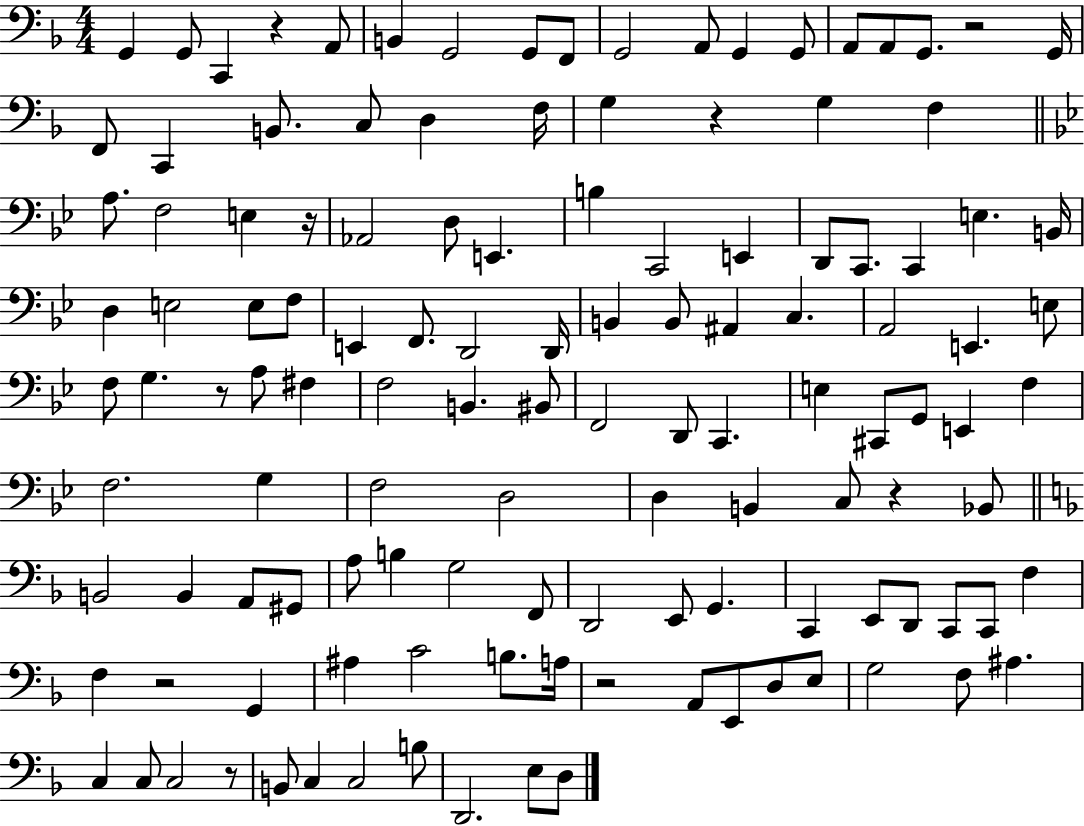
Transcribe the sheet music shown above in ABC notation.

X:1
T:
M:4/4
L:1/8
K:F clef=bass
G,,2 G,, C,,2 z2 A,, | =B,,2 G,,4 G,, F,, | G,,4 A,, G,,2 G,, | A,, A,, G,,3/2 z4 G,,/2 |
F,, C,,2 =B,,3/2 C, D,2 F,/2 | G,2 z2 G,2 F,2 ||
K:Gm clef=bass
A,3/2 F,4 =E,2 z/2 | _A,,4 D, =E,,3 | =B,2 C,,4 =E,,2 | D,, C,,3/2 C,,2 =E,3 =B,,/2 |
D,2 =E,4 =E, F, | =E,,2 F,,3/2 D,,4 D,,/2 | =B,,2 =B,, ^A,,2 C,3 | A,,4 =E,,3 =E, |
F, G,3 z A, ^F,2 | F,4 =B,,3 ^B,, | F,,4 D,, C,,3 | =E,2 ^C,, G,, =E,,2 F,2 |
F,6 G,2 | F,4 D,4 | D,2 =B,,2 C, z2 _B,, ||
K:Dm clef=bass
=B,,4 =B,,2 A,, ^G,, | A, =B,2 G,4 F,, | D,,4 E,, G,,3 | C,,2 E,, D,, C,, C,, F,2 |
F,2 z4 G,,2 | ^A,2 C4 =B,3/2 =A,/2 | z4 A,, E,, D, E, | G,4 F, ^A,3 |
C,2 C, C,4 z | =B,, C,2 C,4 =B, | D,,6 E, D, |]